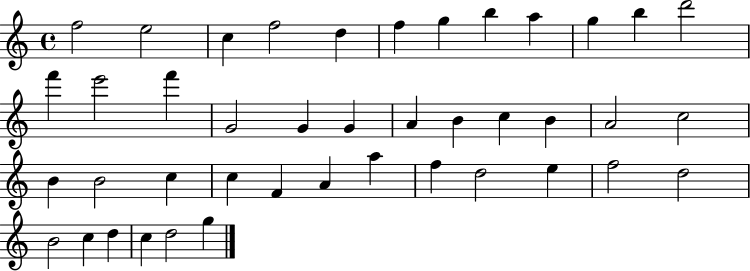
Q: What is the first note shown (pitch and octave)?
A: F5